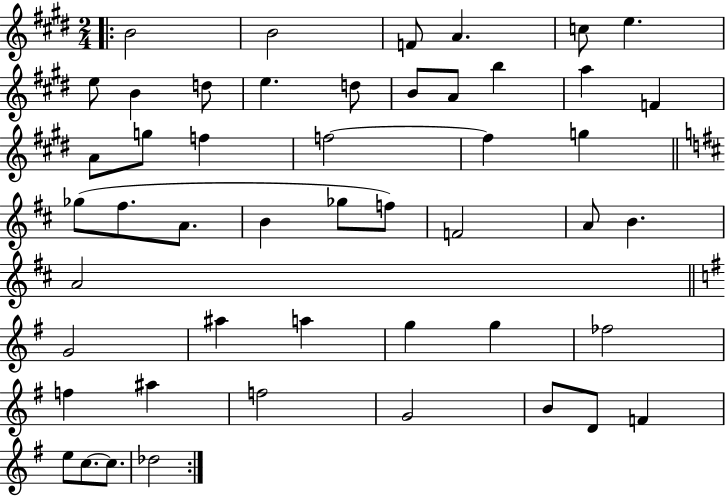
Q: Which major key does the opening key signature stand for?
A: E major